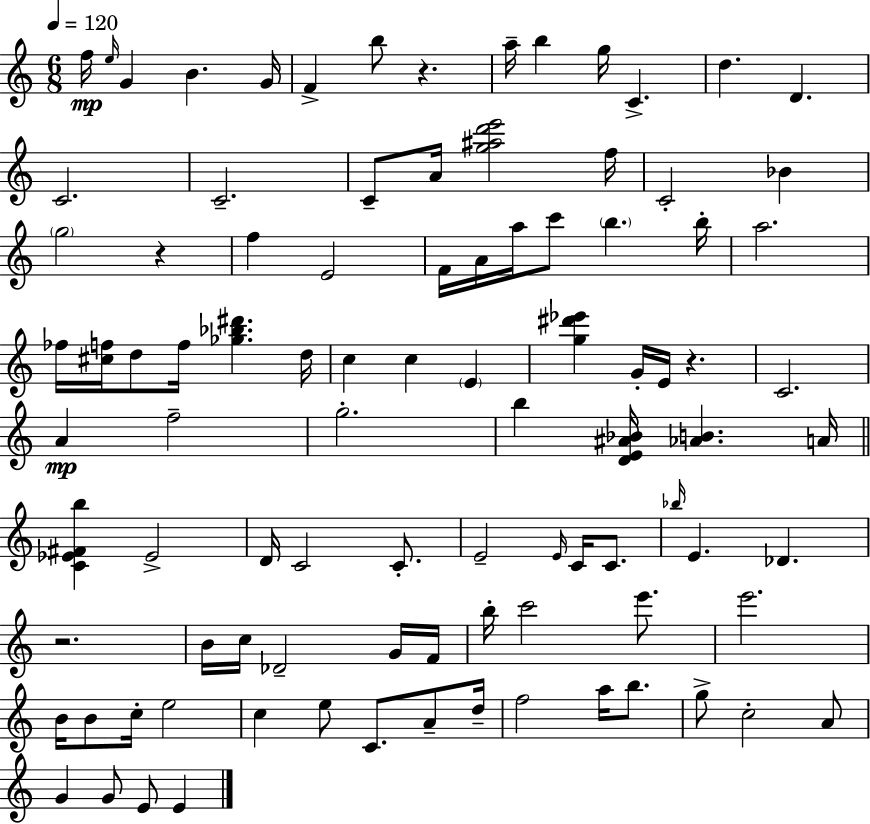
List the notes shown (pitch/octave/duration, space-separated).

F5/s {E5/s} G4/q B4/q. G4/s F4/q B5/e R/q. A5/s B5/q G5/s C4/q. D5/q. D4/q. C4/h. C4/h. C4/e A4/s [G5,A#5,D6,E6]/h F5/s C4/h Bb4/q G5/h R/q F5/q E4/h F4/s A4/s A5/s C6/e B5/q. B5/s A5/h. Fb5/s [C#5,F5]/s D5/e F5/s [Gb5,Bb5,D#6]/q. D5/s C5/q C5/q E4/q [G5,D#6,Eb6]/q G4/s E4/s R/q. C4/h. A4/q F5/h G5/h. B5/q [D4,E4,A#4,Bb4]/s [Ab4,B4]/q. A4/s [C4,Eb4,F#4,B5]/q Eb4/h D4/s C4/h C4/e. E4/h {E4/s} C4/s C4/e. {Bb5/s} E4/q. Db4/q. R/h. B4/s C5/s Db4/h G4/s F4/s B5/s C6/h E6/e. E6/h. B4/s B4/e C5/s E5/h C5/q E5/e C4/e. A4/e D5/s F5/h A5/s B5/e. G5/e C5/h A4/e G4/q G4/e E4/e E4/q